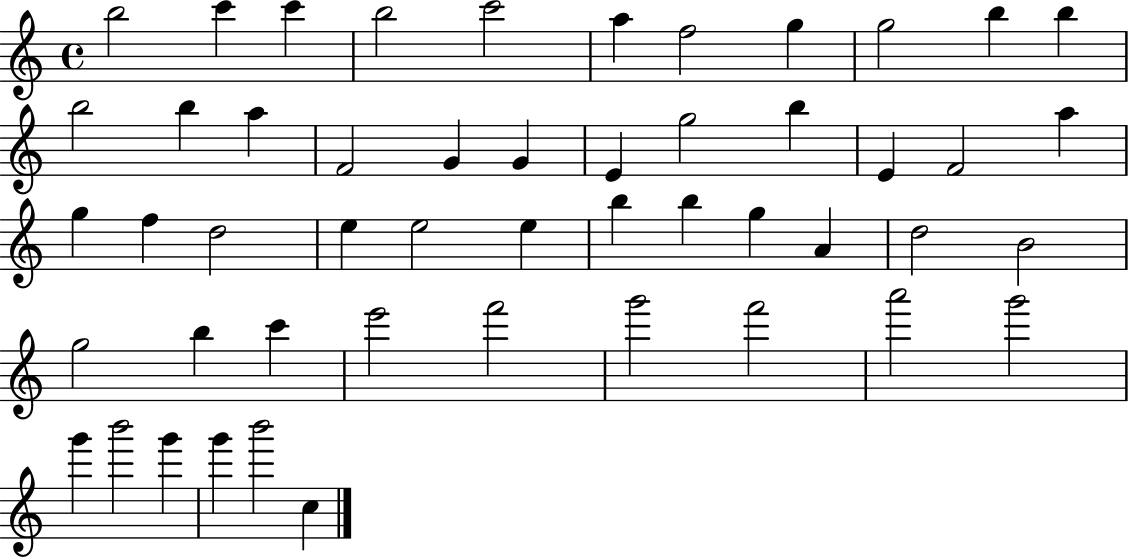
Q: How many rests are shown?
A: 0